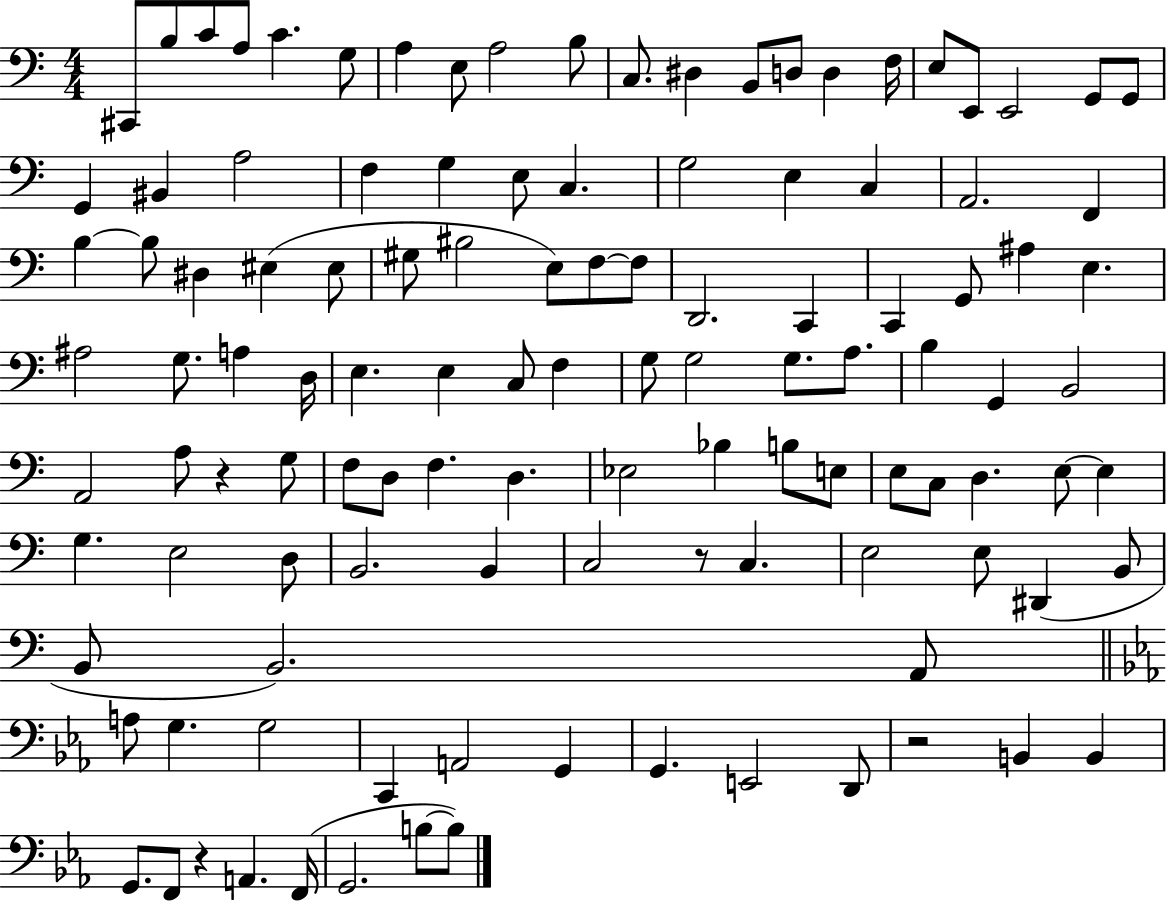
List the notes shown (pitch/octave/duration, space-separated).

C#2/e B3/e C4/e A3/e C4/q. G3/e A3/q E3/e A3/h B3/e C3/e. D#3/q B2/e D3/e D3/q F3/s E3/e E2/e E2/h G2/e G2/e G2/q B#2/q A3/h F3/q G3/q E3/e C3/q. G3/h E3/q C3/q A2/h. F2/q B3/q B3/e D#3/q E#3/q E#3/e G#3/e B#3/h E3/e F3/e F3/e D2/h. C2/q C2/q G2/e A#3/q E3/q. A#3/h G3/e. A3/q D3/s E3/q. E3/q C3/e F3/q G3/e G3/h G3/e. A3/e. B3/q G2/q B2/h A2/h A3/e R/q G3/e F3/e D3/e F3/q. D3/q. Eb3/h Bb3/q B3/e E3/e E3/e C3/e D3/q. E3/e E3/q G3/q. E3/h D3/e B2/h. B2/q C3/h R/e C3/q. E3/h E3/e D#2/q B2/e B2/e B2/h. A2/e A3/e G3/q. G3/h C2/q A2/h G2/q G2/q. E2/h D2/e R/h B2/q B2/q G2/e. F2/e R/q A2/q. F2/s G2/h. B3/e B3/e